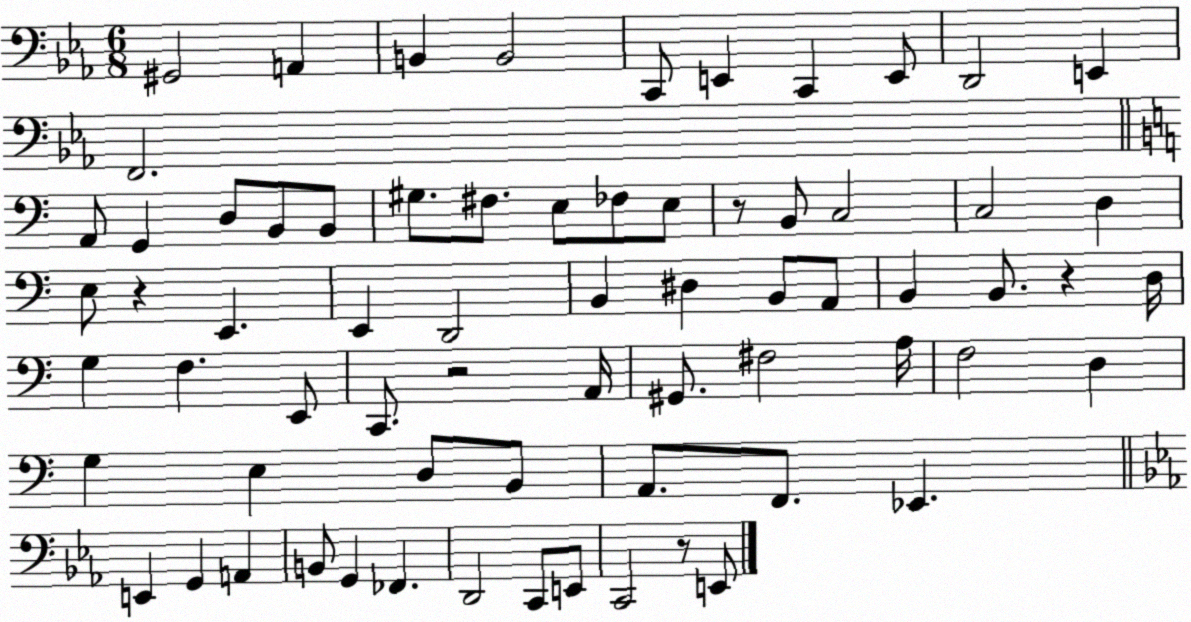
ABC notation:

X:1
T:
M:6/8
L:1/8
K:Eb clef=bass
^G,,4 =A,,2 | =B,,2 =B,,4 | C,, =E,,2 C,,2 =E,, | D,,4 =E,,2 |
F,,6 ||
K:Am clef=bass
A,, G,,2 D, B,, B,, | ^G,3/2 ^F,3/2 E, _F, E, | z B,, C,4 | C,4 D,2 |
E, z2 E,,3 | E,,2 D,,4 | B,,2 ^D,2 B,, A,, | B,,2 B,,3/2 z2 D,/2 |
G,2 F,3 E,, | C,,3/2 z4 A,,/2 | ^G,,3/2 ^F,4 A,/2 | F,4 D,2 |
G,2 E,2 D, B,, | A,,3/2 F,,3/2 _E,,3 ||
K:Cm clef=bass
=E,,2 G,,2 =A,,2 | =B,, G,,2 _F,,3 | D,,4 C,, =E,, | C,,4 z =E,, |]